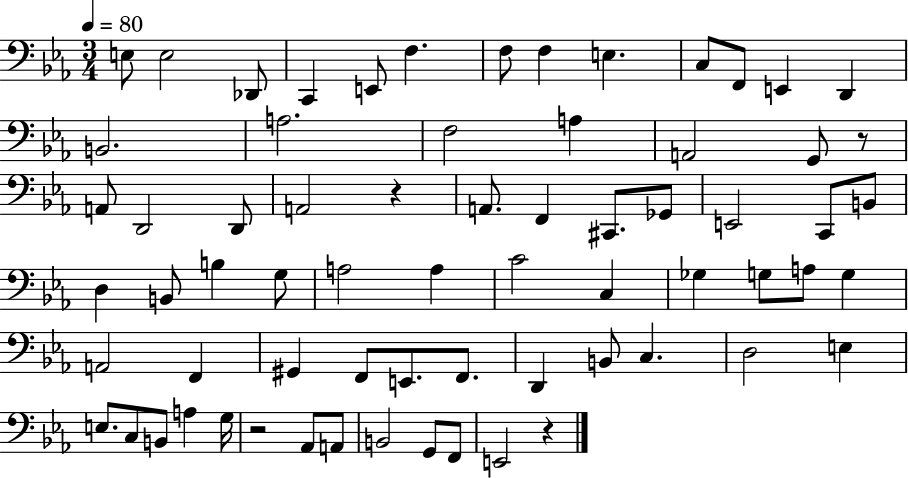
{
  \clef bass
  \numericTimeSignature
  \time 3/4
  \key ees \major
  \tempo 4 = 80
  e8 e2 des,8 | c,4 e,8 f4. | f8 f4 e4. | c8 f,8 e,4 d,4 | \break b,2. | a2. | f2 a4 | a,2 g,8 r8 | \break a,8 d,2 d,8 | a,2 r4 | a,8. f,4 cis,8. ges,8 | e,2 c,8 b,8 | \break d4 b,8 b4 g8 | a2 a4 | c'2 c4 | ges4 g8 a8 g4 | \break a,2 f,4 | gis,4 f,8 e,8. f,8. | d,4 b,8 c4. | d2 e4 | \break e8. c8 b,8 a4 g16 | r2 aes,8 a,8 | b,2 g,8 f,8 | e,2 r4 | \break \bar "|."
}